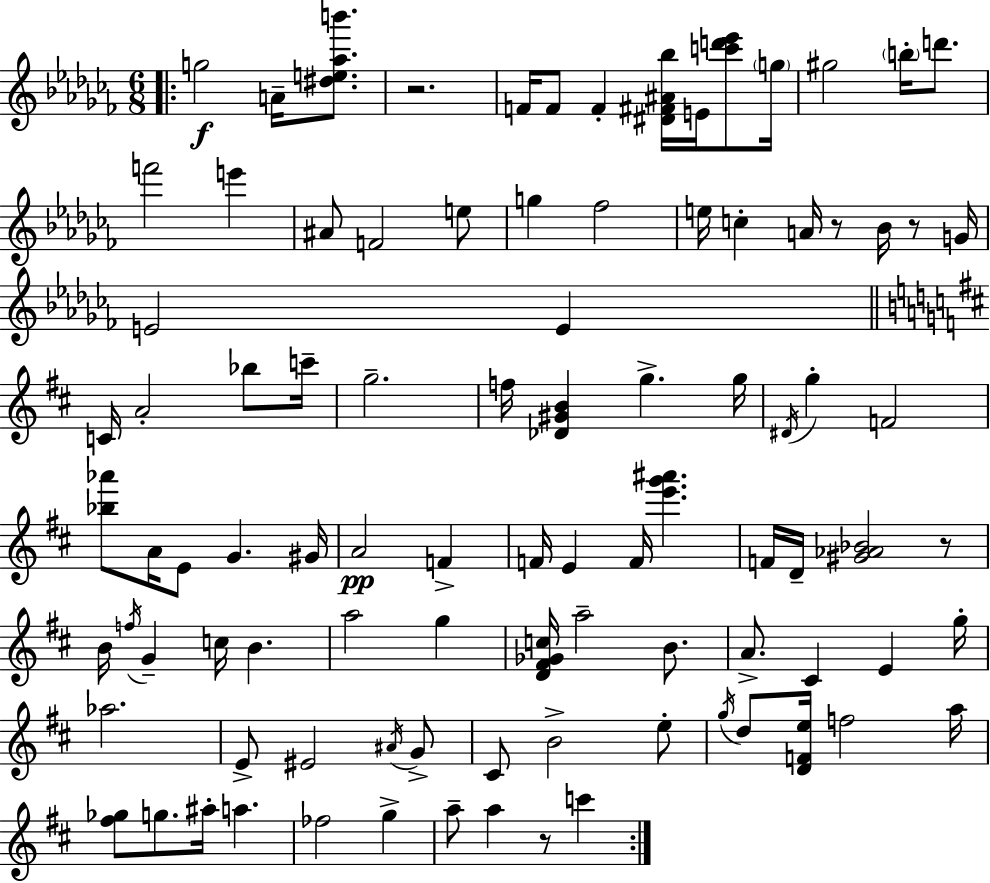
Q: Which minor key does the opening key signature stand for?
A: Ab minor